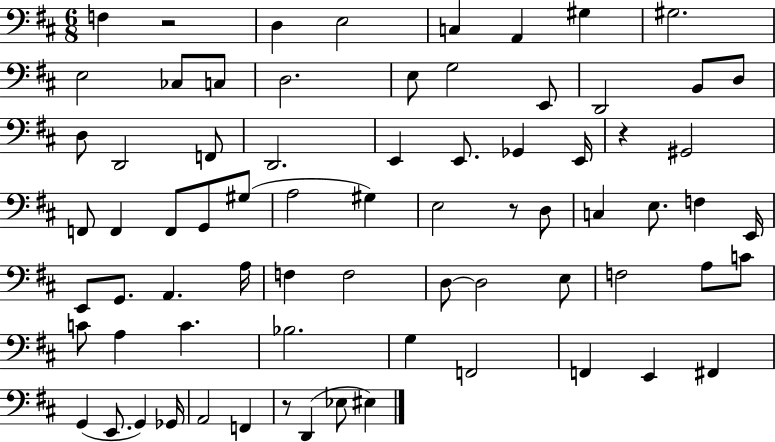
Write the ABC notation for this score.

X:1
T:
M:6/8
L:1/8
K:D clef=bass
=F,2 z4 | D,2 E,4 | =C,2 A,,2 ^G,2 | ^G,6 |
E,4 _C, =C, | D,6 | E, G,4 E,, | D,,4 B,, D, |
D, D,,4 =F,, | D,,6 | E,,2 E,,3/2 _G,,2 E,,/2 | z2 ^G,,4 |
=F,, =F,,2 =F,, G,, (^G, | A,4 ^G,2) | E,4 z D, | =C,2 E,3/2 =F,2 E,,/2 |
E,, G,,3/2 A,,3 A,/2 | =F,2 =F,4 | D,- D,4 E, | =F,4 A, =C |
=C A,2 =C3 | _B,6 | G,2 =F,,4 | =F,,2 E,,2 ^F,,2 |
(G,,2 E,,3/2 G,,2) _G,,/2 | A,,4 =F,,2 | z (D,,2 _E, ^E,2) |]